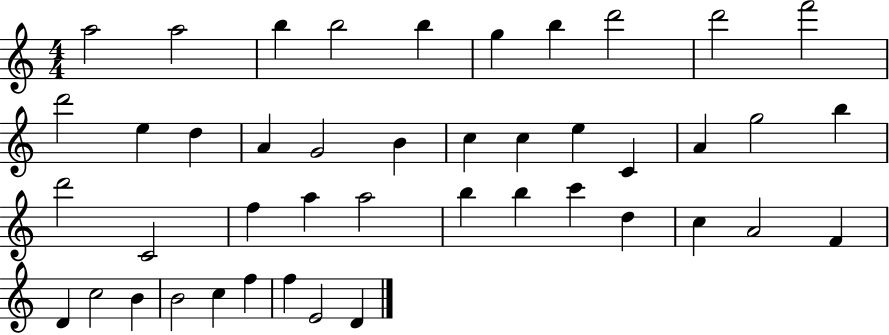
A5/h A5/h B5/q B5/h B5/q G5/q B5/q D6/h D6/h F6/h D6/h E5/q D5/q A4/q G4/h B4/q C5/q C5/q E5/q C4/q A4/q G5/h B5/q D6/h C4/h F5/q A5/q A5/h B5/q B5/q C6/q D5/q C5/q A4/h F4/q D4/q C5/h B4/q B4/h C5/q F5/q F5/q E4/h D4/q